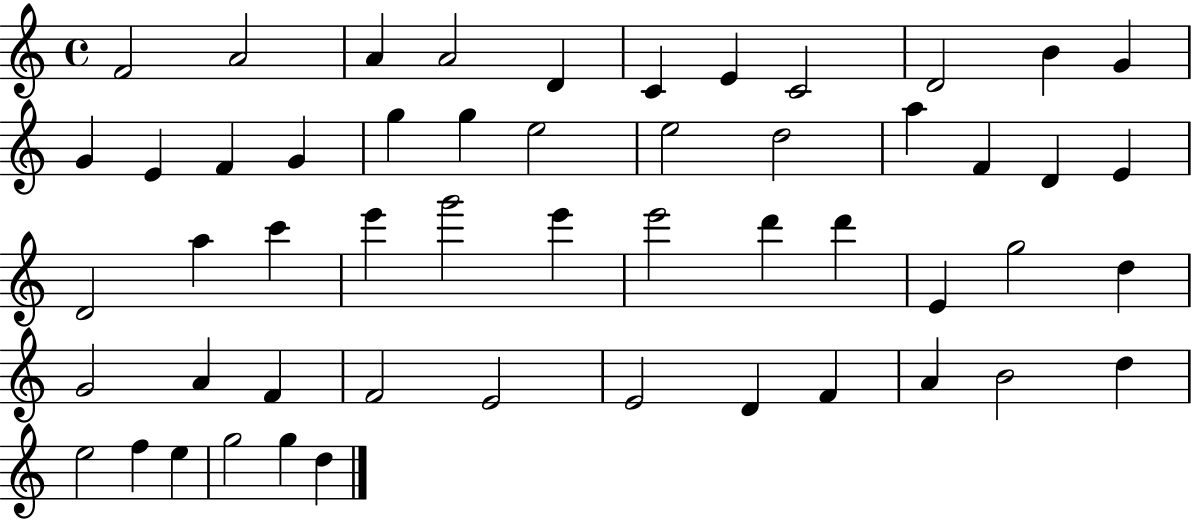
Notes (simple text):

F4/h A4/h A4/q A4/h D4/q C4/q E4/q C4/h D4/h B4/q G4/q G4/q E4/q F4/q G4/q G5/q G5/q E5/h E5/h D5/h A5/q F4/q D4/q E4/q D4/h A5/q C6/q E6/q G6/h E6/q E6/h D6/q D6/q E4/q G5/h D5/q G4/h A4/q F4/q F4/h E4/h E4/h D4/q F4/q A4/q B4/h D5/q E5/h F5/q E5/q G5/h G5/q D5/q